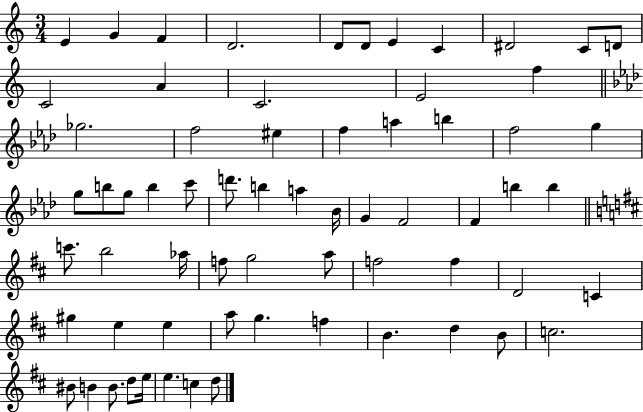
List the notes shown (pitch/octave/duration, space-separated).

E4/q G4/q F4/q D4/h. D4/e D4/e E4/q C4/q D#4/h C4/e D4/e C4/h A4/q C4/h. E4/h F5/q Gb5/h. F5/h E#5/q F5/q A5/q B5/q F5/h G5/q G5/e B5/e G5/e B5/q C6/e D6/e. B5/q A5/q Bb4/s G4/q F4/h F4/q B5/q B5/q C6/e. B5/h Ab5/s F5/e G5/h A5/e F5/h F5/q D4/h C4/q G#5/q E5/q E5/q A5/e G5/q. F5/q B4/q. D5/q B4/e C5/h. B#4/e B4/q B4/e. D5/e E5/s E5/q. C5/q D5/e